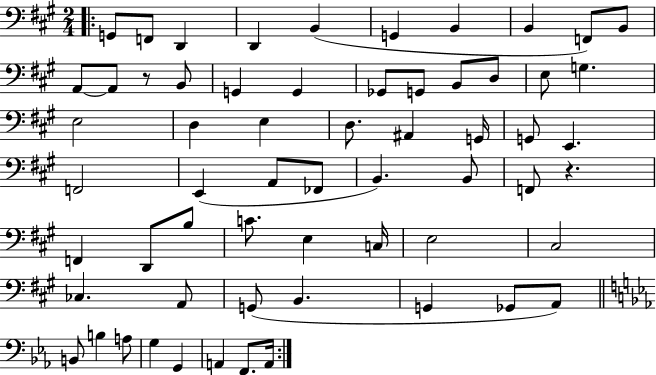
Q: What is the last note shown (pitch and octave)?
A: A2